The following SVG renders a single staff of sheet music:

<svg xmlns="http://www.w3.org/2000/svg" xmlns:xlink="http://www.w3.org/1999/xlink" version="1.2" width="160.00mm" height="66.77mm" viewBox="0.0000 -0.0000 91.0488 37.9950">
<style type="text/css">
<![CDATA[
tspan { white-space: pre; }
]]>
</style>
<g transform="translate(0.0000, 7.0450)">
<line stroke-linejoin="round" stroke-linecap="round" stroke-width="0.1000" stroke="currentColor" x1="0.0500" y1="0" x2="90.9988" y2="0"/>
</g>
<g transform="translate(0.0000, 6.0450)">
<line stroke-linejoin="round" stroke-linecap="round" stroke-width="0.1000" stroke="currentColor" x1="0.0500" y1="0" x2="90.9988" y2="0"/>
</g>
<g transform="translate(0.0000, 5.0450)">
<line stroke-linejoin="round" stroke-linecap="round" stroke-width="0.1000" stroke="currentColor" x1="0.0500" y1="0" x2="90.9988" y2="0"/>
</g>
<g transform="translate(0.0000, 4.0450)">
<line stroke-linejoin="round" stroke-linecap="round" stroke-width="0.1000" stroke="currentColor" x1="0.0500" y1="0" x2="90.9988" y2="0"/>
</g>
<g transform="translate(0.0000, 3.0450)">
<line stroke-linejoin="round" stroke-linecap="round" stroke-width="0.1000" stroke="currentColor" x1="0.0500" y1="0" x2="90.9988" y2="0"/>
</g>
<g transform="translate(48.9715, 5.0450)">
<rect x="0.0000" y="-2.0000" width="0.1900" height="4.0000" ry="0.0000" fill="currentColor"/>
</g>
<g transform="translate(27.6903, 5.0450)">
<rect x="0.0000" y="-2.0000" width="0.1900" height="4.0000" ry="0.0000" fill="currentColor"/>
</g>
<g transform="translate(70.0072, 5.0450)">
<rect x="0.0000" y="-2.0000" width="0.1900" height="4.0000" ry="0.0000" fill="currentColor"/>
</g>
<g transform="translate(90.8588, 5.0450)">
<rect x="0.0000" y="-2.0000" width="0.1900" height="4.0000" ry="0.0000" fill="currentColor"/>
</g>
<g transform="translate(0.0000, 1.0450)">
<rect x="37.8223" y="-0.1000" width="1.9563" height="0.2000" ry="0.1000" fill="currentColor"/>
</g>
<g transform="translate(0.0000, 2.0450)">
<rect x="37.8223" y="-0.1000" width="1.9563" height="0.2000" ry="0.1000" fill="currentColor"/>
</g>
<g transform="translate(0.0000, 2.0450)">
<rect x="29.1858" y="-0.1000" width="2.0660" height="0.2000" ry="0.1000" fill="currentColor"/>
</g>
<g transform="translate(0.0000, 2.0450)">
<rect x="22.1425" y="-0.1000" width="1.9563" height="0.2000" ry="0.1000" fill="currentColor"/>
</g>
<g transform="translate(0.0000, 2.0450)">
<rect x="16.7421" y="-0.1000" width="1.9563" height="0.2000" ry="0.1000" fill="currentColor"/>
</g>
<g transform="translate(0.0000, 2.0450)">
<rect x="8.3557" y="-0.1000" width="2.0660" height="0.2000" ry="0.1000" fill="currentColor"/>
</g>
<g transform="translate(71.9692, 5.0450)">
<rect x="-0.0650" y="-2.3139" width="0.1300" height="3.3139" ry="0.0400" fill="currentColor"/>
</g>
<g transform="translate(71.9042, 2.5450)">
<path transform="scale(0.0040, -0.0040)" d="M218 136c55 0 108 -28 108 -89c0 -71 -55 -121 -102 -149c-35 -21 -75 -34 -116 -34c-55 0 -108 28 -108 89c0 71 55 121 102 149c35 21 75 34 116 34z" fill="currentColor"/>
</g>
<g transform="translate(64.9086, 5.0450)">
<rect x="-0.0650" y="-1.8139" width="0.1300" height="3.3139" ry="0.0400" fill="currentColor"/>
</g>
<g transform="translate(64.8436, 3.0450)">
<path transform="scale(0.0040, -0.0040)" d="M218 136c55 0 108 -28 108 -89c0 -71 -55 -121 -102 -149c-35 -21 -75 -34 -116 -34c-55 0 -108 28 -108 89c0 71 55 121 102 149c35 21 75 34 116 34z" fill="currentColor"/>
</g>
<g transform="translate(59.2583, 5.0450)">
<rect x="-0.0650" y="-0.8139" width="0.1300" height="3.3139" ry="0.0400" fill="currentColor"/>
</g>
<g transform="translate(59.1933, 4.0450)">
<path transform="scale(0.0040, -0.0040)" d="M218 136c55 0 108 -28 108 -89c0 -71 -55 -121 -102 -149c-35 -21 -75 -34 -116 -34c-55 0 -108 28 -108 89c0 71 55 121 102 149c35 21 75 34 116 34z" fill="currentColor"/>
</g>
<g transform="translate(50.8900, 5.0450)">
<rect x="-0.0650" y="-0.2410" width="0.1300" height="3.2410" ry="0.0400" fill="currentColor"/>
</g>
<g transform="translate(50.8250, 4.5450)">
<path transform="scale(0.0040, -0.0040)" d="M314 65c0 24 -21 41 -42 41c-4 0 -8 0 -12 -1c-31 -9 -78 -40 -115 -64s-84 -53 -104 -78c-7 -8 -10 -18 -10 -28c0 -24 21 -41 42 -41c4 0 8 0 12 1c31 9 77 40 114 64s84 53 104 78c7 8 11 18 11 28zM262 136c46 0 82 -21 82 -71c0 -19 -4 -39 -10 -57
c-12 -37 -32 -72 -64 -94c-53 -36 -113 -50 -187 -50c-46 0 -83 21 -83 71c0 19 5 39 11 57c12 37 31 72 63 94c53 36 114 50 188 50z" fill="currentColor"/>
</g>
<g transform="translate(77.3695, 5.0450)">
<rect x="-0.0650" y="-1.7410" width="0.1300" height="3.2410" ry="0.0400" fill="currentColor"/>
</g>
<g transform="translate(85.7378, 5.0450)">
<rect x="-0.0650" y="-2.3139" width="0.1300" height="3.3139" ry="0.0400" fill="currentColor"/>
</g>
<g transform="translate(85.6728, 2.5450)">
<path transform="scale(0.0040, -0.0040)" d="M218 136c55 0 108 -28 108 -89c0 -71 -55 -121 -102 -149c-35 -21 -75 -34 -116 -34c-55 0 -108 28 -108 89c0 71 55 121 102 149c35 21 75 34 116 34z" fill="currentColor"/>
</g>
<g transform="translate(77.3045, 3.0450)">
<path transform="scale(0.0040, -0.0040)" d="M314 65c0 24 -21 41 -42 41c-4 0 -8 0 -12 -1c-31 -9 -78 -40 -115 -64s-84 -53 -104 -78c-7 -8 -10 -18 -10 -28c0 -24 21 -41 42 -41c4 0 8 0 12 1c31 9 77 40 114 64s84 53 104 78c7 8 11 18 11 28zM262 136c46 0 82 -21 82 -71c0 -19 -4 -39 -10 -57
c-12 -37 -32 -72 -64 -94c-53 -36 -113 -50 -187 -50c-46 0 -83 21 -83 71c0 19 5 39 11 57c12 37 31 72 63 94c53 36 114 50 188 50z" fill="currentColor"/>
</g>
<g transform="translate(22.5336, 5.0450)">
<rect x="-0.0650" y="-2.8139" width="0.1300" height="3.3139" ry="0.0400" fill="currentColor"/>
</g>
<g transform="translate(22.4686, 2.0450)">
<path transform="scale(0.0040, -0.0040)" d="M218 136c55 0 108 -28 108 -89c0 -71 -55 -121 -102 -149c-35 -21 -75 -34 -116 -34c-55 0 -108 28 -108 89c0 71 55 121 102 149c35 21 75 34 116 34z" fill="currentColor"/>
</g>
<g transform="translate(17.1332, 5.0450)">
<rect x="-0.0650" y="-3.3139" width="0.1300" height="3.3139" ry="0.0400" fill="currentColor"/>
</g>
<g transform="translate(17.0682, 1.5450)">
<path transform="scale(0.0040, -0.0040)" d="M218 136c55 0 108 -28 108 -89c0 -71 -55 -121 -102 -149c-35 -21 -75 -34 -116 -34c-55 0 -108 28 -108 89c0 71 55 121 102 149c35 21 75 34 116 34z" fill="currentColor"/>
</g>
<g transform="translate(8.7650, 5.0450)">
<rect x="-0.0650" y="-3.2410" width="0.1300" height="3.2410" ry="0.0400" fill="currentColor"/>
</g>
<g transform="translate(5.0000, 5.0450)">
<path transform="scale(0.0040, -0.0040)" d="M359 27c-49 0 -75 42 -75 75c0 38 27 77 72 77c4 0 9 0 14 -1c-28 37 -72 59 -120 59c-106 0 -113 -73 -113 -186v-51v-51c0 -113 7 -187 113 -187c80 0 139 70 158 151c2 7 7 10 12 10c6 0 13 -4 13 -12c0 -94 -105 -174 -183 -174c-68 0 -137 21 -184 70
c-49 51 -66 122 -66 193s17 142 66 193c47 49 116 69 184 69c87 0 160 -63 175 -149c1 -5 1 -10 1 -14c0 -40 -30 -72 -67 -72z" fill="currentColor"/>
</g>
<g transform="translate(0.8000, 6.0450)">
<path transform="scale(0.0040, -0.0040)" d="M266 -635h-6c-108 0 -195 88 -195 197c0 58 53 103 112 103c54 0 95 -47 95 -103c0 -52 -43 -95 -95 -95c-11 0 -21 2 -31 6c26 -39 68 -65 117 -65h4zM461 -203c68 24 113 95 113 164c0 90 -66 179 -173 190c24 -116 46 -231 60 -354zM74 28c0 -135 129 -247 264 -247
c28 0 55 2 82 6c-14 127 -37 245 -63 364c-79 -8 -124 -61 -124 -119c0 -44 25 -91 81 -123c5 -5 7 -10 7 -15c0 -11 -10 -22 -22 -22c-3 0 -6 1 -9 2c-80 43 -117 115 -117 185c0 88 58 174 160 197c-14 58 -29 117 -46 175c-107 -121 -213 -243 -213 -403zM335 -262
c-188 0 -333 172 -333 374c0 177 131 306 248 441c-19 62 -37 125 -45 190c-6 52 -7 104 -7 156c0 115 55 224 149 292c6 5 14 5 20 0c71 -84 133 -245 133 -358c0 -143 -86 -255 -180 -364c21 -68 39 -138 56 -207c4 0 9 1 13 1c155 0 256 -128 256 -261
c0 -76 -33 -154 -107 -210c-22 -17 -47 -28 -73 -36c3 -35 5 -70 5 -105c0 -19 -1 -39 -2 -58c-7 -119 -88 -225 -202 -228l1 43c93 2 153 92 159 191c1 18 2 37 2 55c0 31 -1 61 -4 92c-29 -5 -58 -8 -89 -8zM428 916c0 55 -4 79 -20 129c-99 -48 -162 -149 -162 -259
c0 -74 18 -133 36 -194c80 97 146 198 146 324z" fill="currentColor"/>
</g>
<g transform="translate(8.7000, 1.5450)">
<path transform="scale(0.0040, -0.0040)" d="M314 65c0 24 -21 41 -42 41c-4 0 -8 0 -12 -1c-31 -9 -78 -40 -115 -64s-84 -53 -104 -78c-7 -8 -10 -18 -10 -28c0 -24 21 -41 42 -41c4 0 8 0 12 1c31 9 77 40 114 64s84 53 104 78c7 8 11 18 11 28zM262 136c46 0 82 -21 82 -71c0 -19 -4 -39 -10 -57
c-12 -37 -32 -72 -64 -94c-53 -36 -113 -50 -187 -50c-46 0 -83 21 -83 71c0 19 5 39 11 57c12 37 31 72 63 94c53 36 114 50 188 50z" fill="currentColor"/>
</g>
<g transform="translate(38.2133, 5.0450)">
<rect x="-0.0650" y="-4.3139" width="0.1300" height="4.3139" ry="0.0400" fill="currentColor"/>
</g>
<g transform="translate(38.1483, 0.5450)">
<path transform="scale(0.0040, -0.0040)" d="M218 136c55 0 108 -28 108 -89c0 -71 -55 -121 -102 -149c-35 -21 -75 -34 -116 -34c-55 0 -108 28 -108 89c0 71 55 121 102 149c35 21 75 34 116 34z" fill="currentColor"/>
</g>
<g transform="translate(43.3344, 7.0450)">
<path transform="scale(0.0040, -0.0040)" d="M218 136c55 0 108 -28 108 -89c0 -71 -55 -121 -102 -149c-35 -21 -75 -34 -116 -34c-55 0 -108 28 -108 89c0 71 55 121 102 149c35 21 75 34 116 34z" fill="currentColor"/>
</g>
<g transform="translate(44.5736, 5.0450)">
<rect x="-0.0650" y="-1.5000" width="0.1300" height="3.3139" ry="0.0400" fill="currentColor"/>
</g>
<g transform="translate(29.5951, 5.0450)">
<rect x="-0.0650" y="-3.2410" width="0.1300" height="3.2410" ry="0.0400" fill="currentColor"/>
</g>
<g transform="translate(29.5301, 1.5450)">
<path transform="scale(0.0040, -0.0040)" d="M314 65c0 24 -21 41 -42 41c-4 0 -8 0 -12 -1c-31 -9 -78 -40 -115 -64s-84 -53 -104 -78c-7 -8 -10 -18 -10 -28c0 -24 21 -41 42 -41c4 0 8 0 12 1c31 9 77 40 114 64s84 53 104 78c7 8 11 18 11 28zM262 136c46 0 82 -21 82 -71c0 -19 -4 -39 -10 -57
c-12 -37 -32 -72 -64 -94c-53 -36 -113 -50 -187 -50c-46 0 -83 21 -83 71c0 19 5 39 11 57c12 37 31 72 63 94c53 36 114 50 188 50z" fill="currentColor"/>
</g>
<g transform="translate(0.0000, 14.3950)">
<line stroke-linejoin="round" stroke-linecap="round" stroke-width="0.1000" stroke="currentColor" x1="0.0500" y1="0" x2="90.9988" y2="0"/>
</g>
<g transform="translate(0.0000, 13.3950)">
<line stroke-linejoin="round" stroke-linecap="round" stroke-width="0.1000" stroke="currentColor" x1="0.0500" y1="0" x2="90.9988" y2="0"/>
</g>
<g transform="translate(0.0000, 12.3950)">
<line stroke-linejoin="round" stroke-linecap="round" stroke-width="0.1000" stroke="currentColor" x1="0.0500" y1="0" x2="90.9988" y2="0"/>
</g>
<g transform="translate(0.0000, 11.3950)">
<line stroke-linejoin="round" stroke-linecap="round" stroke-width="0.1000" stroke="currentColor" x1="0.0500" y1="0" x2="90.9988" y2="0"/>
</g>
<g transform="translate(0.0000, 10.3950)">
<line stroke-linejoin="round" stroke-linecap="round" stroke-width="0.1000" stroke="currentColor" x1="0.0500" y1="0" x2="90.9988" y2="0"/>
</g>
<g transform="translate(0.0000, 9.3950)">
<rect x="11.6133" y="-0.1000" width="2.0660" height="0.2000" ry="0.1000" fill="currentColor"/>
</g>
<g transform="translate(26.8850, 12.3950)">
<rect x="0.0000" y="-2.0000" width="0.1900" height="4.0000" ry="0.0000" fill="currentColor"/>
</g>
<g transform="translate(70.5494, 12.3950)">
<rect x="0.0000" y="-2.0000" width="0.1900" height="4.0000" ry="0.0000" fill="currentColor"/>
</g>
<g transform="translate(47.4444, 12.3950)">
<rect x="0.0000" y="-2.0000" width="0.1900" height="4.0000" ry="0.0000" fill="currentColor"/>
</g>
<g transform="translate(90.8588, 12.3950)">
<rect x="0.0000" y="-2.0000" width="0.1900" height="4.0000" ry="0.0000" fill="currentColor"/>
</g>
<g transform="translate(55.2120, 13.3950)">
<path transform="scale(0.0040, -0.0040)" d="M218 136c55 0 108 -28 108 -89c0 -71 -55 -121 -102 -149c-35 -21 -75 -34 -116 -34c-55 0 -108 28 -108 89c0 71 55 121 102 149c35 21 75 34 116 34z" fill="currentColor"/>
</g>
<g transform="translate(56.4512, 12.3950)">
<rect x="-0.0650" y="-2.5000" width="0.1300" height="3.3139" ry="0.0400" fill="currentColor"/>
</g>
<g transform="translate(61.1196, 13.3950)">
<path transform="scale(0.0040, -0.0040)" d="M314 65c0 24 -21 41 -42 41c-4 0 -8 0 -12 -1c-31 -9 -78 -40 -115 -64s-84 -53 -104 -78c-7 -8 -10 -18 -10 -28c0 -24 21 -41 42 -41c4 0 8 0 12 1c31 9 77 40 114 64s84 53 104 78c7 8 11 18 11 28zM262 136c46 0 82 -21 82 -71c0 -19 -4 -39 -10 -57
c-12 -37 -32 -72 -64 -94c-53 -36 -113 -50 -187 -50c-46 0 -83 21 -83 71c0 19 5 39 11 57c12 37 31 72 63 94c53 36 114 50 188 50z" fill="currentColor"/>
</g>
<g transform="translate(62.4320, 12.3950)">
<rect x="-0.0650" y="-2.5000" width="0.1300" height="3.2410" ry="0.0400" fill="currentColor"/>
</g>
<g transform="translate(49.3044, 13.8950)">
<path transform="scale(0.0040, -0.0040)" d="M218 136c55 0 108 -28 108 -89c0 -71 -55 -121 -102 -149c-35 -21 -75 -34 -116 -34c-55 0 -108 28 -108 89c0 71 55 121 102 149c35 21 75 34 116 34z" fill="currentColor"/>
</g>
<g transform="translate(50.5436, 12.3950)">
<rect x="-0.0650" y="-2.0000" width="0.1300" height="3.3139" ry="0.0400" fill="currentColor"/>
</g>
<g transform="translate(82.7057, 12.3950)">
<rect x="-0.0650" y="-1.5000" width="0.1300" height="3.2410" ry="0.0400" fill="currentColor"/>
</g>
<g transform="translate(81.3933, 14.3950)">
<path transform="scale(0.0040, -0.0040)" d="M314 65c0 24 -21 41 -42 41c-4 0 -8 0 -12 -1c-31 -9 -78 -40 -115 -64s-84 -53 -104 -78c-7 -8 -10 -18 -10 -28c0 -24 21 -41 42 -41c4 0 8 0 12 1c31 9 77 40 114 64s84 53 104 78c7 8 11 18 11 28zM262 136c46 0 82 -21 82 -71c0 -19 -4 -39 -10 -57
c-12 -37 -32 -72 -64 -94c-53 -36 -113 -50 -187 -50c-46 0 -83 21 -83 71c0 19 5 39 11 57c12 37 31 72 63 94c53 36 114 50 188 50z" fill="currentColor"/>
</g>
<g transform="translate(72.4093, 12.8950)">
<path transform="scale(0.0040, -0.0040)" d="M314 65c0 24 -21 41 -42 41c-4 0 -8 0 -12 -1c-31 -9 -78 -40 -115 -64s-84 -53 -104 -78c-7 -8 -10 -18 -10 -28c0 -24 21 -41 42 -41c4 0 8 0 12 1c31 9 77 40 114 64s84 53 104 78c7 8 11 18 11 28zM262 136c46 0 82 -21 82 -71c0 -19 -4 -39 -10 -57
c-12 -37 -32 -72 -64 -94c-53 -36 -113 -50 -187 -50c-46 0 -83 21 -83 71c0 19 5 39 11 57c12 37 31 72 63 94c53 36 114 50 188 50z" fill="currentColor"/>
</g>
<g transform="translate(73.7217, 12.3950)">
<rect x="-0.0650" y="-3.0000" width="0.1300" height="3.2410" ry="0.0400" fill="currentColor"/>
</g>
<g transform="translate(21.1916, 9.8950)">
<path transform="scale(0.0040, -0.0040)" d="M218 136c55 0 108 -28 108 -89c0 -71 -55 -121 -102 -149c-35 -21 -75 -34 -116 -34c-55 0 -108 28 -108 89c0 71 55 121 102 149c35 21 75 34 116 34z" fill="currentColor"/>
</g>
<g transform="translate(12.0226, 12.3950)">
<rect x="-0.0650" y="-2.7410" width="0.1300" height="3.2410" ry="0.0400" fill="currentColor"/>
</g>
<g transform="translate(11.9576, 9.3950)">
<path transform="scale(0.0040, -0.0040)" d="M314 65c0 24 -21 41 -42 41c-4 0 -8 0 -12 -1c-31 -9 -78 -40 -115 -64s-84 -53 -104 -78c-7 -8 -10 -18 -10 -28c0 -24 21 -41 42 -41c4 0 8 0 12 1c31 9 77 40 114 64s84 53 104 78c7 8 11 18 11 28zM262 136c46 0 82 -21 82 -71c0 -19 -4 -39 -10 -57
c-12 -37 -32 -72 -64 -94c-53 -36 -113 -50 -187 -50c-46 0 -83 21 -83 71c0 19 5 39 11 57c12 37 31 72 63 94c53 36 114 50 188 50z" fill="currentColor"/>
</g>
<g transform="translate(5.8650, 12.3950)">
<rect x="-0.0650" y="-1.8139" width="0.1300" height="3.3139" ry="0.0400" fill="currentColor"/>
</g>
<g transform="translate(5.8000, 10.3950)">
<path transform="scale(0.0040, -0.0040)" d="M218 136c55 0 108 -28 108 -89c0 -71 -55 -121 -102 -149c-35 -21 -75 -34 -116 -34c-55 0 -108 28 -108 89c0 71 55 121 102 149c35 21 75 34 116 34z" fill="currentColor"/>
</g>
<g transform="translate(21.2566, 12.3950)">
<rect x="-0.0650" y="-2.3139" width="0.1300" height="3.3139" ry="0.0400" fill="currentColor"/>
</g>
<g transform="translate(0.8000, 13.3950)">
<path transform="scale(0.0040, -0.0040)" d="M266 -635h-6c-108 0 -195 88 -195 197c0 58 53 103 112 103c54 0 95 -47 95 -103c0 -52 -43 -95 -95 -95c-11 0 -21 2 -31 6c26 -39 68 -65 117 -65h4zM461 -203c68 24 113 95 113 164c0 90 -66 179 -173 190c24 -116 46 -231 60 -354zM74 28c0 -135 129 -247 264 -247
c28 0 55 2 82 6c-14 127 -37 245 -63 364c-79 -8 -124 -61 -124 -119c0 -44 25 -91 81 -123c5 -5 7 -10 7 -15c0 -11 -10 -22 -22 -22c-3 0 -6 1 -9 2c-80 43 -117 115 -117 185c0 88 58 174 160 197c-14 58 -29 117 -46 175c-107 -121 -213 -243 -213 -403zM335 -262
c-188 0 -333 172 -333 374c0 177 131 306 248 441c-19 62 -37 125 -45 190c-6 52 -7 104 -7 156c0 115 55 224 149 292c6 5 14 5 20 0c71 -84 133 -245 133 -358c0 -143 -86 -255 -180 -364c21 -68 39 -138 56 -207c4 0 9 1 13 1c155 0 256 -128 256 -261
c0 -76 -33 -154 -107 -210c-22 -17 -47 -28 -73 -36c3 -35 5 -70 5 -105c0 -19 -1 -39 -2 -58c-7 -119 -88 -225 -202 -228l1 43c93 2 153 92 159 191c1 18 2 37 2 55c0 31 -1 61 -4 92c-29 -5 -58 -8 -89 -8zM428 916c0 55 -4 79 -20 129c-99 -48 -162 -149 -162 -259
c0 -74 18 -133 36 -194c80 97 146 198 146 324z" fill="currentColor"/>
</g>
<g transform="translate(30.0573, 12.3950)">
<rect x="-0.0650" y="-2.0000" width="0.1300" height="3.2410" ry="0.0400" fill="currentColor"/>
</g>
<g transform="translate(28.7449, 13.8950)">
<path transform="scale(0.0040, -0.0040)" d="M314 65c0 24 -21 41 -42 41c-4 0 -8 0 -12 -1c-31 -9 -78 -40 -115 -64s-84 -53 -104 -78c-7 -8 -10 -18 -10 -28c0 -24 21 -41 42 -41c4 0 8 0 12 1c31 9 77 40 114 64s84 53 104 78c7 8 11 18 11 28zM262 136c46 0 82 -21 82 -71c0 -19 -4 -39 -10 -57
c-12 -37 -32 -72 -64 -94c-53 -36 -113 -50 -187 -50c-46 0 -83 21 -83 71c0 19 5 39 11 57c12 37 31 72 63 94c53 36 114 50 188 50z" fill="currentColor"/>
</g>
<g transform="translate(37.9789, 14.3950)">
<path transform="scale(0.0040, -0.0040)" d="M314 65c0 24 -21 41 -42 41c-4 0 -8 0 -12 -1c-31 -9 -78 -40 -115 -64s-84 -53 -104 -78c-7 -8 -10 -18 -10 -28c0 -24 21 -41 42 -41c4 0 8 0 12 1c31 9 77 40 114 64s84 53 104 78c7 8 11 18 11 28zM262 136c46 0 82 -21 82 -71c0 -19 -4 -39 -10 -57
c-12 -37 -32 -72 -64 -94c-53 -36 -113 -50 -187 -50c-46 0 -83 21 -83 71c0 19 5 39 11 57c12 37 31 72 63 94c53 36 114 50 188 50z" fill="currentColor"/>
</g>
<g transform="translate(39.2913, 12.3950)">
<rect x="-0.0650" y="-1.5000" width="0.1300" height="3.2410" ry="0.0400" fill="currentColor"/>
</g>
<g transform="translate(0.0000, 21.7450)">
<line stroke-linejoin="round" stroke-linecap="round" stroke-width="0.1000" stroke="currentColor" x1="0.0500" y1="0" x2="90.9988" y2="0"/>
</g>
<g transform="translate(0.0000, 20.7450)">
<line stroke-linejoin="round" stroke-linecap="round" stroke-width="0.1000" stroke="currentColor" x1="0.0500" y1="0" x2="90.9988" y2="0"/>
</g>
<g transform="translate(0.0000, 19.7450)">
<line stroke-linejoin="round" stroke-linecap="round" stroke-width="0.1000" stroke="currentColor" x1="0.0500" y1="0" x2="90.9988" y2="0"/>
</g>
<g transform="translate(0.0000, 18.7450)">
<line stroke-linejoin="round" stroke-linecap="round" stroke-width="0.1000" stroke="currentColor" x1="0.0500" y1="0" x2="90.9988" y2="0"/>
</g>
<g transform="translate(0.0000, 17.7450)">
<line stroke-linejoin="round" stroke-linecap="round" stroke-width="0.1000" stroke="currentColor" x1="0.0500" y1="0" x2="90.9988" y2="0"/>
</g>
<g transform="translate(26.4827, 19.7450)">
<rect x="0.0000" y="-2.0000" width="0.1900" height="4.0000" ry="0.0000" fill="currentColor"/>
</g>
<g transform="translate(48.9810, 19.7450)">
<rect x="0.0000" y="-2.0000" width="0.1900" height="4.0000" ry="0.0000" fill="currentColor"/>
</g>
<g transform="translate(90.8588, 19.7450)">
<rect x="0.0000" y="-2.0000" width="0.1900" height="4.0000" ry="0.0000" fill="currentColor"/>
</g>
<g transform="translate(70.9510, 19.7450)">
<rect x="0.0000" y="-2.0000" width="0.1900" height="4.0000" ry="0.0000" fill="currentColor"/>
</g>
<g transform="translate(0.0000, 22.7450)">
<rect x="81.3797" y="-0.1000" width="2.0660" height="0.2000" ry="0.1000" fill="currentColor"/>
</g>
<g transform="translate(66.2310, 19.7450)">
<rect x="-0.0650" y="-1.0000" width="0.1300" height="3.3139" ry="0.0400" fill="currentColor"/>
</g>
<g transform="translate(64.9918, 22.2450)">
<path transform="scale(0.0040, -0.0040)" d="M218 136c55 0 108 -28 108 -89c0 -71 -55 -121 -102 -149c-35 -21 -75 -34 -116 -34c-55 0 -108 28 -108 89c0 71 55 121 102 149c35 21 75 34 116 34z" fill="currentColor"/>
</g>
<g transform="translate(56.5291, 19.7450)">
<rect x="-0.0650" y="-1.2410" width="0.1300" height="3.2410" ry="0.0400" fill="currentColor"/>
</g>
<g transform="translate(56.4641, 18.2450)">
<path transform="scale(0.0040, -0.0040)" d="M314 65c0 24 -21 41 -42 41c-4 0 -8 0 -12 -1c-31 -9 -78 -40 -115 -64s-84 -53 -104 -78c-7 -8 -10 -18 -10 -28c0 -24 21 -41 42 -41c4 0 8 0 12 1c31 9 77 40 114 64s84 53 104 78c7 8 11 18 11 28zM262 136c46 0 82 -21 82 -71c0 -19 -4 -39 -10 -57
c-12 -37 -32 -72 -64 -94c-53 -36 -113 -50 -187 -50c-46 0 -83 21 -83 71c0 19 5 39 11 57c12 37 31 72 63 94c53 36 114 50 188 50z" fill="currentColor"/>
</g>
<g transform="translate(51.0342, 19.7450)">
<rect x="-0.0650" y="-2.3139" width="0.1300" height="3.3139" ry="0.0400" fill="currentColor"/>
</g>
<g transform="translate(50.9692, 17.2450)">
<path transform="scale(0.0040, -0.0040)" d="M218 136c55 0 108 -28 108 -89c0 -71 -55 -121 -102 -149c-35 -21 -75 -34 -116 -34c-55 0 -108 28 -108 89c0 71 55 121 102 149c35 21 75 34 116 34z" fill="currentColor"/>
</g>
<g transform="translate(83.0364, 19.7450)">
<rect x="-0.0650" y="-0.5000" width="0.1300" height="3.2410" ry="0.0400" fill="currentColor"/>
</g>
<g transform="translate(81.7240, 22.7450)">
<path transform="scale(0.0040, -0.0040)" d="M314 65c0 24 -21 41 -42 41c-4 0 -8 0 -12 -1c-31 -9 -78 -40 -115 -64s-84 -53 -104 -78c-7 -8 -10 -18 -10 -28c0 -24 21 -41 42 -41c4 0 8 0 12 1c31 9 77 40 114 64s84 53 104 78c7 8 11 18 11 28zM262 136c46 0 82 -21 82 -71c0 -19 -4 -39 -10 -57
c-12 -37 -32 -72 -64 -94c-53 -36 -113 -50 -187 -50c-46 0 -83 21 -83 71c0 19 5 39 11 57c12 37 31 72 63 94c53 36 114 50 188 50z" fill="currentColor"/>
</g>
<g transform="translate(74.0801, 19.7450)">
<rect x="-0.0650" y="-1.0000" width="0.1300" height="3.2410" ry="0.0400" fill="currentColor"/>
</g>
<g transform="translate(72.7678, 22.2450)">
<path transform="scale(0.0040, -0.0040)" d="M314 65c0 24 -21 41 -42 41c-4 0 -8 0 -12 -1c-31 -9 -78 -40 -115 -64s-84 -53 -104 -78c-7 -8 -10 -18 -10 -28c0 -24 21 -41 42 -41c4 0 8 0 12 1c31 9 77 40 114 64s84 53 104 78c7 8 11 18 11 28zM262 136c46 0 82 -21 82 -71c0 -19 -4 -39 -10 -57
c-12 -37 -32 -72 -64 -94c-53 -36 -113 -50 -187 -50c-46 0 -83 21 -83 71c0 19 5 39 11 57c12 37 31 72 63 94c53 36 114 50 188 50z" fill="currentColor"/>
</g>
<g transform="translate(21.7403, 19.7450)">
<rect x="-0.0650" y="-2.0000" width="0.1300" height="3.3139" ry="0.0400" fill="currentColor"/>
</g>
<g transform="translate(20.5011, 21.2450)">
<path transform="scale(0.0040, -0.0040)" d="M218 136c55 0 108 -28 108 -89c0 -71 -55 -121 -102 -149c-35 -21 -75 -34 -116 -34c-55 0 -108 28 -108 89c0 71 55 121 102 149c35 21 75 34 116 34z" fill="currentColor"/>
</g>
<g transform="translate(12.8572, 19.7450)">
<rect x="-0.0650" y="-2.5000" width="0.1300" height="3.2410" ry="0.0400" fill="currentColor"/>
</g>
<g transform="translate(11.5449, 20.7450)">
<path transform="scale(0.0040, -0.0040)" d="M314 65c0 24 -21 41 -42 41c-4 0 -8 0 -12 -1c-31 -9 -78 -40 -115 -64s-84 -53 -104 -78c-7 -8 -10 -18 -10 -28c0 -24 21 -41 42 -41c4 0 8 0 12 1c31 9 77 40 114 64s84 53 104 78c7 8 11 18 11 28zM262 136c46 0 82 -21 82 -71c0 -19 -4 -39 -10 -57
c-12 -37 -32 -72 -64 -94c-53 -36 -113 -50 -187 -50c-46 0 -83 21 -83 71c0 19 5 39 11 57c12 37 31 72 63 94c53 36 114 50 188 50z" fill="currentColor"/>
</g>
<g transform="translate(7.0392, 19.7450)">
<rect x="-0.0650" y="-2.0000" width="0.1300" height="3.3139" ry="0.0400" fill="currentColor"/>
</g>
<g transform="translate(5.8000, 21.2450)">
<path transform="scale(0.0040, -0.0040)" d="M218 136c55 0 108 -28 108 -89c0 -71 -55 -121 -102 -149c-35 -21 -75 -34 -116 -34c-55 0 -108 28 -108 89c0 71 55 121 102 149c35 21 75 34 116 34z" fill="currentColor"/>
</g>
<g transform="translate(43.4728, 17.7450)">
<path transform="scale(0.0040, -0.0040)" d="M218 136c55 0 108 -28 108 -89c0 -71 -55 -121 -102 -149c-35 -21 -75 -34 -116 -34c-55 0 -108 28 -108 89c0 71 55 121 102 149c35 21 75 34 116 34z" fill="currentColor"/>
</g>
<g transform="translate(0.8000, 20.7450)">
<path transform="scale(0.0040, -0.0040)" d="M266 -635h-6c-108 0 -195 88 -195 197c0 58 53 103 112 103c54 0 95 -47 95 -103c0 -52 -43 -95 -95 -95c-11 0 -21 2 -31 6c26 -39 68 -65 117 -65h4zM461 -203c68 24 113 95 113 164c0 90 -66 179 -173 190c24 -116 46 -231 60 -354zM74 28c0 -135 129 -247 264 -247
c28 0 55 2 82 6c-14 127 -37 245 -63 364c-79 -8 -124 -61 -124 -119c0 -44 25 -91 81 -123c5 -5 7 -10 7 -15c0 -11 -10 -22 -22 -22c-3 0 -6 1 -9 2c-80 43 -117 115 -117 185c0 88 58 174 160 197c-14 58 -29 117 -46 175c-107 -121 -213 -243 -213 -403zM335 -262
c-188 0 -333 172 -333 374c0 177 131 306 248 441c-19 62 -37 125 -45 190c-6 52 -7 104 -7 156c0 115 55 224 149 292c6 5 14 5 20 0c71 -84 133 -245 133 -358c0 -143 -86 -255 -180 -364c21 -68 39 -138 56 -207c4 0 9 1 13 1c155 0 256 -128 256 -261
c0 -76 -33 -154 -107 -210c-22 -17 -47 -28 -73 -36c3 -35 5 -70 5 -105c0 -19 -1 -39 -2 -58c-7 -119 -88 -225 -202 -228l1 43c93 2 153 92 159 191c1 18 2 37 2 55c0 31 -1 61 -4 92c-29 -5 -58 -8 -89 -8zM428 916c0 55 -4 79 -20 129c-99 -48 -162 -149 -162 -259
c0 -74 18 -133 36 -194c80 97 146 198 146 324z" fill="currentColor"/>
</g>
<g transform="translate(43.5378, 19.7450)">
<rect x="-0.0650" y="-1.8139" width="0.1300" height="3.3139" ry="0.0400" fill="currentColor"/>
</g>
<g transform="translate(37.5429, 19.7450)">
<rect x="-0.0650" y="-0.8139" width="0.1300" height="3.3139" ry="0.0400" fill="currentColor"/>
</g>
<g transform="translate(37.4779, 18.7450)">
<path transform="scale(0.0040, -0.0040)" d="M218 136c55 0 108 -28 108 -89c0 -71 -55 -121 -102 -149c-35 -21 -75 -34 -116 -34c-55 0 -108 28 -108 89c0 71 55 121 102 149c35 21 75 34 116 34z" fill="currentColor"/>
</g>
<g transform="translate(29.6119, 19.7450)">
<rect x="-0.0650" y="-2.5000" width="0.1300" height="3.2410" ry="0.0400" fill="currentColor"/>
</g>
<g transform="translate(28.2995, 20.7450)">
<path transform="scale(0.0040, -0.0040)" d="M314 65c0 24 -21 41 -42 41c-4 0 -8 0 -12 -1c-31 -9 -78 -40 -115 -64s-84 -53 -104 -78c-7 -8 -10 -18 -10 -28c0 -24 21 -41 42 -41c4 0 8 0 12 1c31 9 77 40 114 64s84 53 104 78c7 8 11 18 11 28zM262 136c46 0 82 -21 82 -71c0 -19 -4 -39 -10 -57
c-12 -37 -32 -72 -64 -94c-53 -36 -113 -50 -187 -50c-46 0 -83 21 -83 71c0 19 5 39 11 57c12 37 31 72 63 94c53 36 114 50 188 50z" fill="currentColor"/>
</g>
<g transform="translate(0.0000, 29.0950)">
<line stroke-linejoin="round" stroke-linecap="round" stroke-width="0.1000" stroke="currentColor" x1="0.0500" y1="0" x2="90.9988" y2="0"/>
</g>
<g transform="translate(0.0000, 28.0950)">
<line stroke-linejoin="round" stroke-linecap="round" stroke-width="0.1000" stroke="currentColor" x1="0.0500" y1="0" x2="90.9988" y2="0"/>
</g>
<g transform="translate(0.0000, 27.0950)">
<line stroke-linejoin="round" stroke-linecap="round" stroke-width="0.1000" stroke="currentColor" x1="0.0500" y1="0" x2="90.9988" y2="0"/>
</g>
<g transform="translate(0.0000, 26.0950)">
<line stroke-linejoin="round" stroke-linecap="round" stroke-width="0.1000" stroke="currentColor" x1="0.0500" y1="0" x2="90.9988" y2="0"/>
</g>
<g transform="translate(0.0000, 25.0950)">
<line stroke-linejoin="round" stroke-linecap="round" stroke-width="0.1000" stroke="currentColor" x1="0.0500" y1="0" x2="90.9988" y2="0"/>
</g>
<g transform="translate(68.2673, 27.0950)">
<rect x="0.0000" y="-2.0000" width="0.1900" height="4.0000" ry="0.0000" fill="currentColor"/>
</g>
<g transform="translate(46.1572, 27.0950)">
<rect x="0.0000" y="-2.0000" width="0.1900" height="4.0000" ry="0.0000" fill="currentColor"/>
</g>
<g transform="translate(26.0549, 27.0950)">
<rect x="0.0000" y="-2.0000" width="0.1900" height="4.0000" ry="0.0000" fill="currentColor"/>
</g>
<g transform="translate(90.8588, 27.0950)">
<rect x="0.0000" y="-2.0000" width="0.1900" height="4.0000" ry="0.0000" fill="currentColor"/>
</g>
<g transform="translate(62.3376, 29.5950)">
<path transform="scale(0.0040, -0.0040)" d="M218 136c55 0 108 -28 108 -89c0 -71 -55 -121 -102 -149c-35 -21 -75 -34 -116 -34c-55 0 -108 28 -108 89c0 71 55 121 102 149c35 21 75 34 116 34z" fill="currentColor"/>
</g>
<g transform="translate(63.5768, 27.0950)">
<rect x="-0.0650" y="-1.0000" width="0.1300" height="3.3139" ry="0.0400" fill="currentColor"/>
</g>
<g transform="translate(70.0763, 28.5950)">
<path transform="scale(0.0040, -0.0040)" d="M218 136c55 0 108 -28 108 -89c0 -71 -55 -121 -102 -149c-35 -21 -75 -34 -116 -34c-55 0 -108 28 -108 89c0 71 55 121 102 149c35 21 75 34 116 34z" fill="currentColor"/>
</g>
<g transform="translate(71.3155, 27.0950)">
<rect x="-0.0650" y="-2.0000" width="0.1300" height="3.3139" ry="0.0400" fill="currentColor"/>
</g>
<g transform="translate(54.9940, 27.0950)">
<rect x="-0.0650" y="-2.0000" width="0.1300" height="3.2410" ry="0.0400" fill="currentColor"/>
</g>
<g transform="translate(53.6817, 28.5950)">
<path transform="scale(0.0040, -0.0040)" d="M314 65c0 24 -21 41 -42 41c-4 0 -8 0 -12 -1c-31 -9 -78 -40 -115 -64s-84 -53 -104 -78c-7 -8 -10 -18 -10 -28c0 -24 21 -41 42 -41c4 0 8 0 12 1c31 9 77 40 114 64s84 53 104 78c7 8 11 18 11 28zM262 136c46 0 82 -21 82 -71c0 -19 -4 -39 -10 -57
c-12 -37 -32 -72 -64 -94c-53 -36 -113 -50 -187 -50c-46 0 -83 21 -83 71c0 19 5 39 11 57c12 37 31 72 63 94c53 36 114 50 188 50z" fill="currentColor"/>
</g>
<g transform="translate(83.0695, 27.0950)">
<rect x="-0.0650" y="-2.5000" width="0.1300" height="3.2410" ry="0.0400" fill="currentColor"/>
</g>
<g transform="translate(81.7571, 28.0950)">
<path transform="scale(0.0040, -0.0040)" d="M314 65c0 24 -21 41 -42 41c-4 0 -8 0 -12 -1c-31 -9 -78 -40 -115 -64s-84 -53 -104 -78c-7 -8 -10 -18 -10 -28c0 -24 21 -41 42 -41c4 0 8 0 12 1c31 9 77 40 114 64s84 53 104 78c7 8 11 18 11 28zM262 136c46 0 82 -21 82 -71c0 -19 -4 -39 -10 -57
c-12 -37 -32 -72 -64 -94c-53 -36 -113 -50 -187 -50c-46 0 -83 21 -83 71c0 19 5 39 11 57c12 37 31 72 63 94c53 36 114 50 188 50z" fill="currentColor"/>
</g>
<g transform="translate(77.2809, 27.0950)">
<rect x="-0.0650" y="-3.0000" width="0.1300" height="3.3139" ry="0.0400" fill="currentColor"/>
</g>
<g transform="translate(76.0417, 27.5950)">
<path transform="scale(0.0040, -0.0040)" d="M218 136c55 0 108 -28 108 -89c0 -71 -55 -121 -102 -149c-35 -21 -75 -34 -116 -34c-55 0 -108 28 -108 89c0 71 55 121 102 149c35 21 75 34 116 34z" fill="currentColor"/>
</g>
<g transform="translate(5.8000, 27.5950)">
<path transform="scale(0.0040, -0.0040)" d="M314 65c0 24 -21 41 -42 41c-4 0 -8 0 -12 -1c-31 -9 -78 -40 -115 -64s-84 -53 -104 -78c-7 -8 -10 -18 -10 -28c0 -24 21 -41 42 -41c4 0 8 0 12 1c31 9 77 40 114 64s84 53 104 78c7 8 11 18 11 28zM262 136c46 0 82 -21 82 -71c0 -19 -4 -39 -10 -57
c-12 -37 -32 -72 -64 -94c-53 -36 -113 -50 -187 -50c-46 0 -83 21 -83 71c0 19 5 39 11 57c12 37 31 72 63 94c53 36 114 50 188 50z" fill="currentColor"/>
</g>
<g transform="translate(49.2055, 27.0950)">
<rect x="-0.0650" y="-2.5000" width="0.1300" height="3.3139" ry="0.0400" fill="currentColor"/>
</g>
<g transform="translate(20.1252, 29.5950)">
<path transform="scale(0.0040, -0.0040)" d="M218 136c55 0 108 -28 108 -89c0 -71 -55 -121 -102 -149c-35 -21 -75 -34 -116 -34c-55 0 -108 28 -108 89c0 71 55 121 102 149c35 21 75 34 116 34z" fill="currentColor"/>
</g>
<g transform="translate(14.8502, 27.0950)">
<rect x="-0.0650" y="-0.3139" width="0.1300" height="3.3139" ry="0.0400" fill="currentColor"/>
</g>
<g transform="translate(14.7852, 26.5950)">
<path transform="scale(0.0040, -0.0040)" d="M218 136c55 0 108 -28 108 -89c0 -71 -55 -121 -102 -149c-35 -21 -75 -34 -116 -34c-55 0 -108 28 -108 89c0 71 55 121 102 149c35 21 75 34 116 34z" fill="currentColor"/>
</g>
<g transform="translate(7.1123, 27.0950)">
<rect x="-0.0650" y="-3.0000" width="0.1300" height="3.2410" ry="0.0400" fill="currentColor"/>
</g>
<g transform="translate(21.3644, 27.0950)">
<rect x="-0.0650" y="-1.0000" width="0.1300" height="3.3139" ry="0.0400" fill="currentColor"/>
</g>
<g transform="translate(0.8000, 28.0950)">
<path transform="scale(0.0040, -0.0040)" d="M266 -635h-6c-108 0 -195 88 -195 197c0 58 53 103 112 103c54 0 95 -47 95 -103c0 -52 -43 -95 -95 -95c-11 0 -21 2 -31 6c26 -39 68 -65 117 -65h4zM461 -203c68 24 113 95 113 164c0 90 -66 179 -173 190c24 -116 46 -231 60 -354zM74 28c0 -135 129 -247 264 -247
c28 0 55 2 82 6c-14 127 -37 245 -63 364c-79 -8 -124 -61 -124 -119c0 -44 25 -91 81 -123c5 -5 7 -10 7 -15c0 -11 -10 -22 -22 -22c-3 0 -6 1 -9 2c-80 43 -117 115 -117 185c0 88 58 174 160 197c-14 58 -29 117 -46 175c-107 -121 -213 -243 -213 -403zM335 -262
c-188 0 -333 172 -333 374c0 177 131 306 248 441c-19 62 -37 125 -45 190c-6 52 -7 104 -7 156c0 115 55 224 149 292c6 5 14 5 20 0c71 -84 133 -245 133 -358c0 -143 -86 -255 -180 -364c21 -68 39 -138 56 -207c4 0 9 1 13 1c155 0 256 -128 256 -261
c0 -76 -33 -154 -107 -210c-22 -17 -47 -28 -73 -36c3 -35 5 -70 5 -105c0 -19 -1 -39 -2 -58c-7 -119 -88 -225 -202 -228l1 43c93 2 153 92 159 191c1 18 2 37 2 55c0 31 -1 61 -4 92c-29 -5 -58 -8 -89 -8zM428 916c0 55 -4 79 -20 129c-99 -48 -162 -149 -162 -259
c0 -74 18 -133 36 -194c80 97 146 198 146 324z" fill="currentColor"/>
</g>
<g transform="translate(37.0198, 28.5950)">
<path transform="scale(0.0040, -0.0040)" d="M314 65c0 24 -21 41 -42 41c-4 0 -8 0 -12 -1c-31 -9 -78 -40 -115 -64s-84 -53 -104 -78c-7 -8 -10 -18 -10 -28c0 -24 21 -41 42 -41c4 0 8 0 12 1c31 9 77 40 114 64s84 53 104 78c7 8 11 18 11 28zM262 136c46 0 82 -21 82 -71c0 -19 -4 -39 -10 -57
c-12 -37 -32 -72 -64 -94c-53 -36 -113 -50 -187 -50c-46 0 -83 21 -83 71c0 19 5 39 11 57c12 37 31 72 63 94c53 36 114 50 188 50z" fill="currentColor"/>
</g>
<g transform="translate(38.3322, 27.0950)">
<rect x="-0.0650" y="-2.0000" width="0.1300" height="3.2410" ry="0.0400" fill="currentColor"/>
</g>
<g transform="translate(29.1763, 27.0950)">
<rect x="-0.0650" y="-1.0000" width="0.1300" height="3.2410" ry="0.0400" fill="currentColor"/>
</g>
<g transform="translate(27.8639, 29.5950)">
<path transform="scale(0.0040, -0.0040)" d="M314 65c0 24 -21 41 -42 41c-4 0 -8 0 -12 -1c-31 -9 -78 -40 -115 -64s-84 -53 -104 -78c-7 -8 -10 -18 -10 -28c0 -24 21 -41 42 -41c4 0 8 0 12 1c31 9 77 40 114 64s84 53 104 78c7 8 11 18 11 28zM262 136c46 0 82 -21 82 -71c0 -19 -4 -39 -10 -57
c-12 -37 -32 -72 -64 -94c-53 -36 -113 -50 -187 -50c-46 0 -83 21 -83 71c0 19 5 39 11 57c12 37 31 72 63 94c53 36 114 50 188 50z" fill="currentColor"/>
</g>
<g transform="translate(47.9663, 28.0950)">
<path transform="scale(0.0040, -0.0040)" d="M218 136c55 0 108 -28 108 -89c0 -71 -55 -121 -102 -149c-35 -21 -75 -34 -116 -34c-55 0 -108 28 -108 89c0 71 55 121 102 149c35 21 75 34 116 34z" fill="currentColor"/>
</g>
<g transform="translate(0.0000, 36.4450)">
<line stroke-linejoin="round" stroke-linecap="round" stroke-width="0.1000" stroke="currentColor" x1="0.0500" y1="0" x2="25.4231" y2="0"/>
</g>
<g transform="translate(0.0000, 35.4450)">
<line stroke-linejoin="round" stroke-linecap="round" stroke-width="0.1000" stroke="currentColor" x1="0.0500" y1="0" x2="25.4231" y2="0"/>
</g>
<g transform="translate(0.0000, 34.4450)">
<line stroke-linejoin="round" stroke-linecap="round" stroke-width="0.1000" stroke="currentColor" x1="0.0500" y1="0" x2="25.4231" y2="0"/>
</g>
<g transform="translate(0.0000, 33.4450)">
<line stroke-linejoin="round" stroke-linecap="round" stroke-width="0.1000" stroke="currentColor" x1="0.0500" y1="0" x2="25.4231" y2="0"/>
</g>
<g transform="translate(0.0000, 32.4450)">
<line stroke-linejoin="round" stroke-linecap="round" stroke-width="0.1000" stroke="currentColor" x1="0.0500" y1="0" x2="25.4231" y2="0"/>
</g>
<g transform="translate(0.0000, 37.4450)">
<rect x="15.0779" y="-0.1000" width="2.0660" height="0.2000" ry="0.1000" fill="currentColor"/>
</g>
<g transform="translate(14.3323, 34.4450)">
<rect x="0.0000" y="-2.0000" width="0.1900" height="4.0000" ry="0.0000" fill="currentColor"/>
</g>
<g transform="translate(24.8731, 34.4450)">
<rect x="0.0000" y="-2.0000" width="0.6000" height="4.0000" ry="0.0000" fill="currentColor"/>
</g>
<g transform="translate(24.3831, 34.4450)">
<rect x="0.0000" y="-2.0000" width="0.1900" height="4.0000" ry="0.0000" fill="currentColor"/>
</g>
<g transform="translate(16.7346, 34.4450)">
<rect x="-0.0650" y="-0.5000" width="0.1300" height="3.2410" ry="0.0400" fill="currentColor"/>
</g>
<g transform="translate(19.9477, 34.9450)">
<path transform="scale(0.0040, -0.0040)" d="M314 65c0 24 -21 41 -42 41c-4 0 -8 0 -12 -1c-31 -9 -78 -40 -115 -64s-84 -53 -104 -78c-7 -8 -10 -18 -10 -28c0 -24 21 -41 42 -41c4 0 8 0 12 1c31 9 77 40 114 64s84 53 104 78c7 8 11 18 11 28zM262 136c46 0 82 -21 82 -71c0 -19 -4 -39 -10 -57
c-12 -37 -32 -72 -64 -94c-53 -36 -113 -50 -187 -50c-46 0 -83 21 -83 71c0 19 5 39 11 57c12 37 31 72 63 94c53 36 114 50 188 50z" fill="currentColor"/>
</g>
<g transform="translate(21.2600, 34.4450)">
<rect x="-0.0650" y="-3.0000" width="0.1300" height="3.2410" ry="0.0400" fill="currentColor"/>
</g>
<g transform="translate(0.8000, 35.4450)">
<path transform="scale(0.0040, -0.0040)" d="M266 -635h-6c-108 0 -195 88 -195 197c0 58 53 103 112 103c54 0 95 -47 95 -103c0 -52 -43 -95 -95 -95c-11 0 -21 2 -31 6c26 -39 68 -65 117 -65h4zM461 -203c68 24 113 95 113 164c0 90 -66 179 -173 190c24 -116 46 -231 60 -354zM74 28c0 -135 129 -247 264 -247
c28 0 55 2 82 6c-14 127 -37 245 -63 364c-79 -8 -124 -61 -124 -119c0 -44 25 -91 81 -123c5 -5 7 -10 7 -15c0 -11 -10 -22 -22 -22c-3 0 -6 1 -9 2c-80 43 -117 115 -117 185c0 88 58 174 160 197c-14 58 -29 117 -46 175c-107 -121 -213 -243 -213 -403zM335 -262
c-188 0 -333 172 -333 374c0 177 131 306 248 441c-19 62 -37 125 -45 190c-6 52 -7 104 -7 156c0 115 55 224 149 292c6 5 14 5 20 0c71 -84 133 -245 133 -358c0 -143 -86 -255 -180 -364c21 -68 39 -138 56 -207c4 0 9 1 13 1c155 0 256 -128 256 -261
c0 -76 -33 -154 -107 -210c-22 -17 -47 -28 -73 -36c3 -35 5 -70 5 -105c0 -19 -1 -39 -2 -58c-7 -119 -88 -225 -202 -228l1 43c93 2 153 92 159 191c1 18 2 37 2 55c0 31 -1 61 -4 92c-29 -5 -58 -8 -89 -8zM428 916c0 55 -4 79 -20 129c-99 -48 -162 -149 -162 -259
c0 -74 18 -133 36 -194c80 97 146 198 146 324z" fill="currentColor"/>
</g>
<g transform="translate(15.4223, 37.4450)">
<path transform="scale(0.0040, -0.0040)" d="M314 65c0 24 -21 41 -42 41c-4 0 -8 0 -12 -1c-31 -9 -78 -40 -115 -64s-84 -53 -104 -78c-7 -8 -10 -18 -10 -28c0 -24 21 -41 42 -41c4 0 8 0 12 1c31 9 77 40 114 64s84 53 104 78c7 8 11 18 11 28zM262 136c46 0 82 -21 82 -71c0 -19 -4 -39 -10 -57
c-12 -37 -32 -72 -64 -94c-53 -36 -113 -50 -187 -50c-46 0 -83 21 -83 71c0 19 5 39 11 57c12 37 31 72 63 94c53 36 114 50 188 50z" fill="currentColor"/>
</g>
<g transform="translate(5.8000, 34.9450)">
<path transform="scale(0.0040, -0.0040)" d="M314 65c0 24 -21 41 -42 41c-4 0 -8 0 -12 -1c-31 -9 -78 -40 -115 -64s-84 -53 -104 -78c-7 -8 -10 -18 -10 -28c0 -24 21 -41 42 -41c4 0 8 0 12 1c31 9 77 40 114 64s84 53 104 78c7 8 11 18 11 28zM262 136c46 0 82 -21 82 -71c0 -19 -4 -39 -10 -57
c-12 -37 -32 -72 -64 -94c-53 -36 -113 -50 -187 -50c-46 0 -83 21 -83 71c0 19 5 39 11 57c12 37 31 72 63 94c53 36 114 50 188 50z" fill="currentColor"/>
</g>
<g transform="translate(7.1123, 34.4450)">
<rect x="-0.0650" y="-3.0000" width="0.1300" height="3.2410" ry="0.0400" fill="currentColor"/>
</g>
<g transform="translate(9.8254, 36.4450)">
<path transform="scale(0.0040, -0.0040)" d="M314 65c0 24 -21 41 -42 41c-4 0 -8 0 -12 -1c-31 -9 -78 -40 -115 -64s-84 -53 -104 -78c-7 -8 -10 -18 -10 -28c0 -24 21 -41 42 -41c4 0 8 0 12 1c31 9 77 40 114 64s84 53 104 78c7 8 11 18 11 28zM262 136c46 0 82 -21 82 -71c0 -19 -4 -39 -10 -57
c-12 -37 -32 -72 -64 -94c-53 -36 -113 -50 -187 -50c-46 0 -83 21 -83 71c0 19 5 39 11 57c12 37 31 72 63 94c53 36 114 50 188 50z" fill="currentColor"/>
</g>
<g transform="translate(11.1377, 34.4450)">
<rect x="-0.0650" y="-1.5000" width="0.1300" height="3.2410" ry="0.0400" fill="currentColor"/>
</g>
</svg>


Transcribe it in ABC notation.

X:1
T:
M:C
L:1/8
K:C
b4 b2 a2 | b4 d'2 E2 | c4 d2 f2 | g2 f4 g2 |
f2 a4 g2 | F4 E4 | F2 G2 G4 | A4 E4 |
F2 G4 F2 | G4 d2 f2 | g2 e4 D2 | D4 C4 |
A4 c2 D2 | D4 F4 | G2 F4 D2 | F2 A2 G4 |
A4 E4 | C4 A4 |]